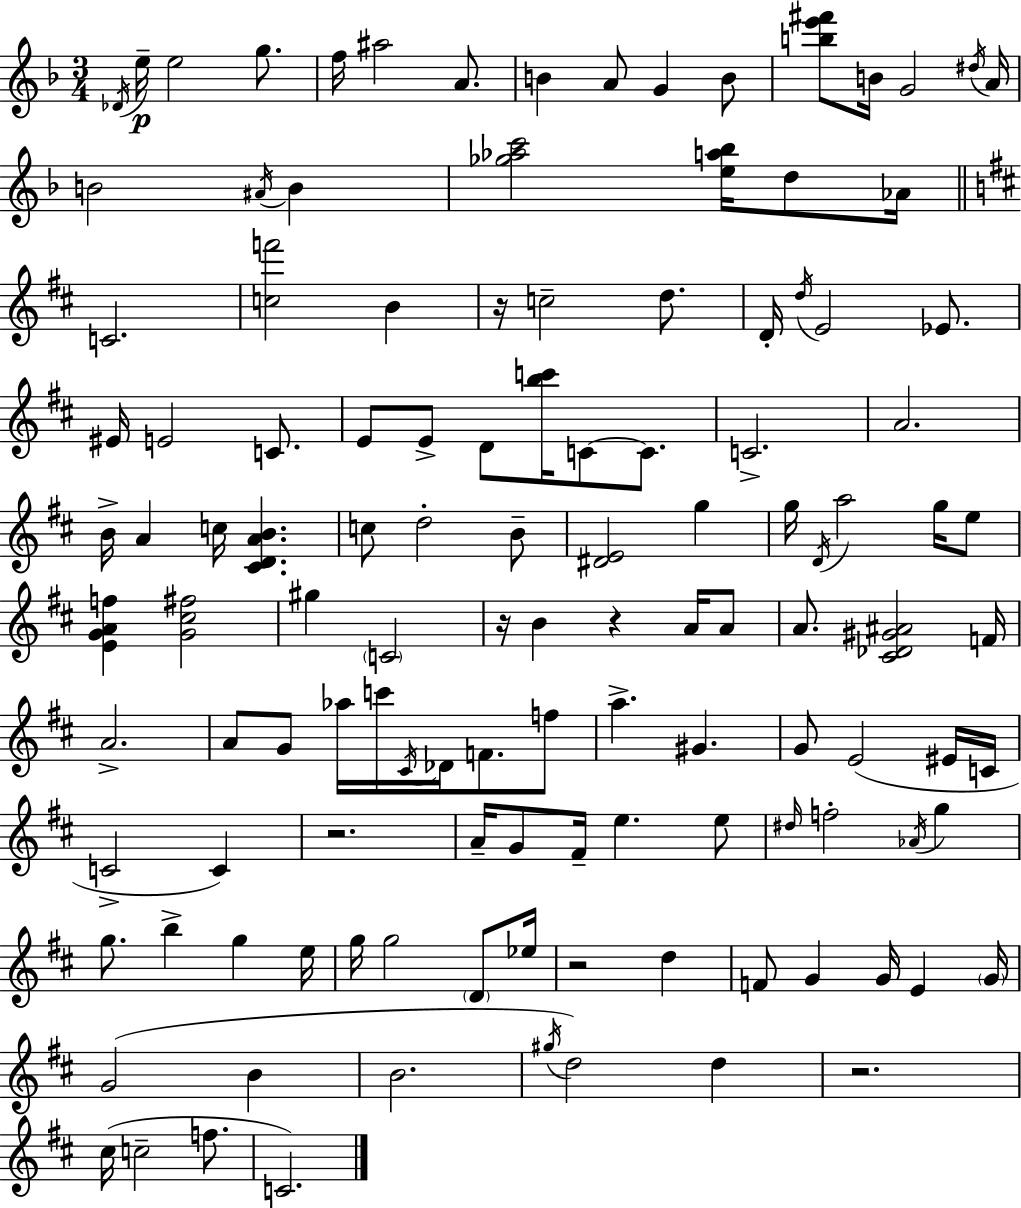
{Db4/s} E5/s E5/h G5/e. F5/s A#5/h A4/e. B4/q A4/e G4/q B4/e [B5,E6,F#6]/e B4/s G4/h {D#5/s} A4/s B4/h {A#4/s} B4/q [Gb5,Ab5,C6]/h [E5,A5,Bb5]/s D5/e Ab4/s C4/h. [C5,F6]/h B4/q R/s C5/h D5/e. D4/s {D5/s} E4/h Eb4/e. E#4/s E4/h C4/e. E4/e E4/e D4/e [B5,C6]/s C4/e C4/e. C4/h. A4/h. B4/s A4/q C5/s [C#4,D4,A4,B4]/q. C5/e D5/h B4/e [D#4,E4]/h G5/q G5/s {D4/s} A5/h G5/s E5/e [E4,G4,A4,F5]/q [G4,C#5,F#5]/h G#5/q C4/h R/s B4/q R/q A4/s A4/e A4/e. [C#4,Db4,G#4,A#4]/h F4/s A4/h. A4/e G4/e Ab5/s C6/s {C#4/s} Db4/s F4/e. F5/e A5/q. G#4/q. G4/e E4/h E#4/s C4/s C4/h C4/q R/h. A4/s G4/e F#4/s E5/q. E5/e {D#5/s} F5/h {Ab4/s} G5/q G5/e. B5/q G5/q E5/s G5/s G5/h D4/e Eb5/s R/h D5/q F4/e G4/q G4/s E4/q G4/s G4/h B4/q B4/h. {G#5/s} D5/h D5/q R/h. C#5/s C5/h F5/e. C4/h.